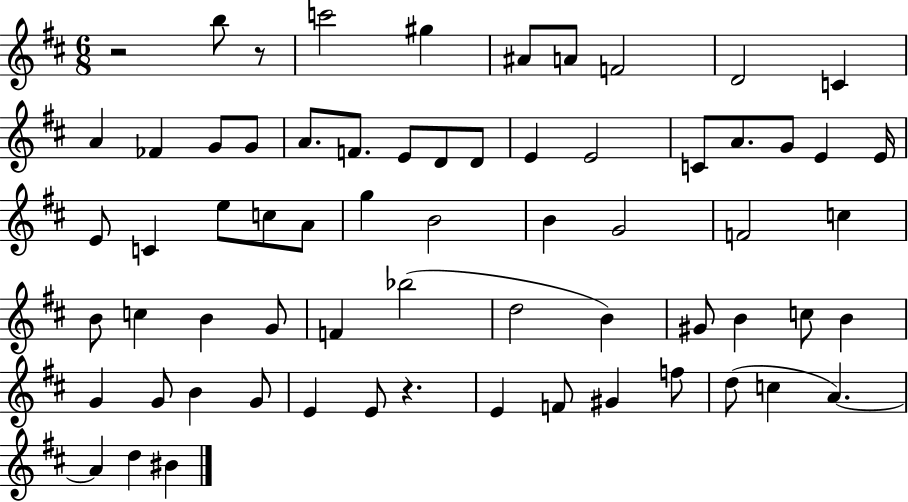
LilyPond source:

{
  \clef treble
  \numericTimeSignature
  \time 6/8
  \key d \major
  r2 b''8 r8 | c'''2 gis''4 | ais'8 a'8 f'2 | d'2 c'4 | \break a'4 fes'4 g'8 g'8 | a'8. f'8. e'8 d'8 d'8 | e'4 e'2 | c'8 a'8. g'8 e'4 e'16 | \break e'8 c'4 e''8 c''8 a'8 | g''4 b'2 | b'4 g'2 | f'2 c''4 | \break b'8 c''4 b'4 g'8 | f'4 bes''2( | d''2 b'4) | gis'8 b'4 c''8 b'4 | \break g'4 g'8 b'4 g'8 | e'4 e'8 r4. | e'4 f'8 gis'4 f''8 | d''8( c''4 a'4.~) | \break a'4 d''4 bis'4 | \bar "|."
}